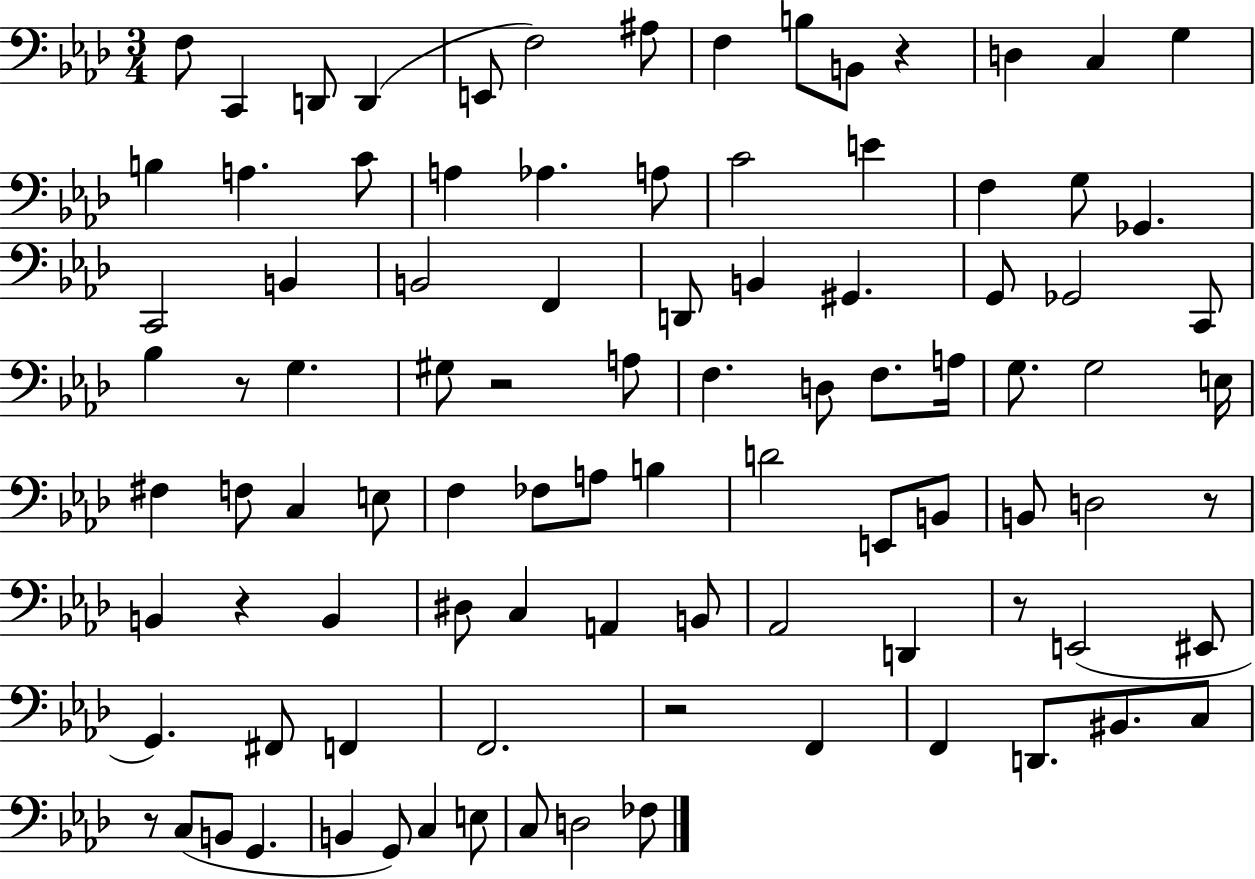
F3/e C2/q D2/e D2/q E2/e F3/h A#3/e F3/q B3/e B2/e R/q D3/q C3/q G3/q B3/q A3/q. C4/e A3/q Ab3/q. A3/e C4/h E4/q F3/q G3/e Gb2/q. C2/h B2/q B2/h F2/q D2/e B2/q G#2/q. G2/e Gb2/h C2/e Bb3/q R/e G3/q. G#3/e R/h A3/e F3/q. D3/e F3/e. A3/s G3/e. G3/h E3/s F#3/q F3/e C3/q E3/e F3/q Fb3/e A3/e B3/q D4/h E2/e B2/e B2/e D3/h R/e B2/q R/q B2/q D#3/e C3/q A2/q B2/e Ab2/h D2/q R/e E2/h E#2/e G2/q. F#2/e F2/q F2/h. R/h F2/q F2/q D2/e. B#2/e. C3/e R/e C3/e B2/e G2/q. B2/q G2/e C3/q E3/e C3/e D3/h Fb3/e